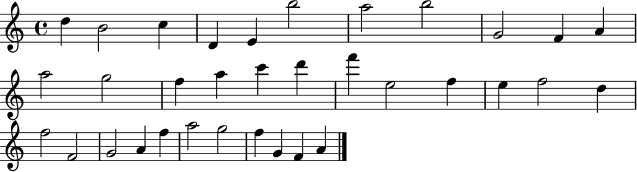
D5/q B4/h C5/q D4/q E4/q B5/h A5/h B5/h G4/h F4/q A4/q A5/h G5/h F5/q A5/q C6/q D6/q F6/q E5/h F5/q E5/q F5/h D5/q F5/h F4/h G4/h A4/q F5/q A5/h G5/h F5/q G4/q F4/q A4/q